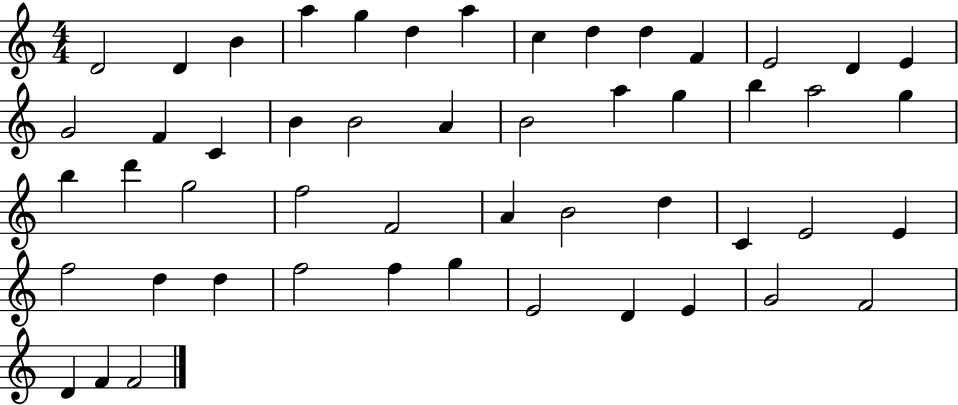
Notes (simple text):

D4/h D4/q B4/q A5/q G5/q D5/q A5/q C5/q D5/q D5/q F4/q E4/h D4/q E4/q G4/h F4/q C4/q B4/q B4/h A4/q B4/h A5/q G5/q B5/q A5/h G5/q B5/q D6/q G5/h F5/h F4/h A4/q B4/h D5/q C4/q E4/h E4/q F5/h D5/q D5/q F5/h F5/q G5/q E4/h D4/q E4/q G4/h F4/h D4/q F4/q F4/h